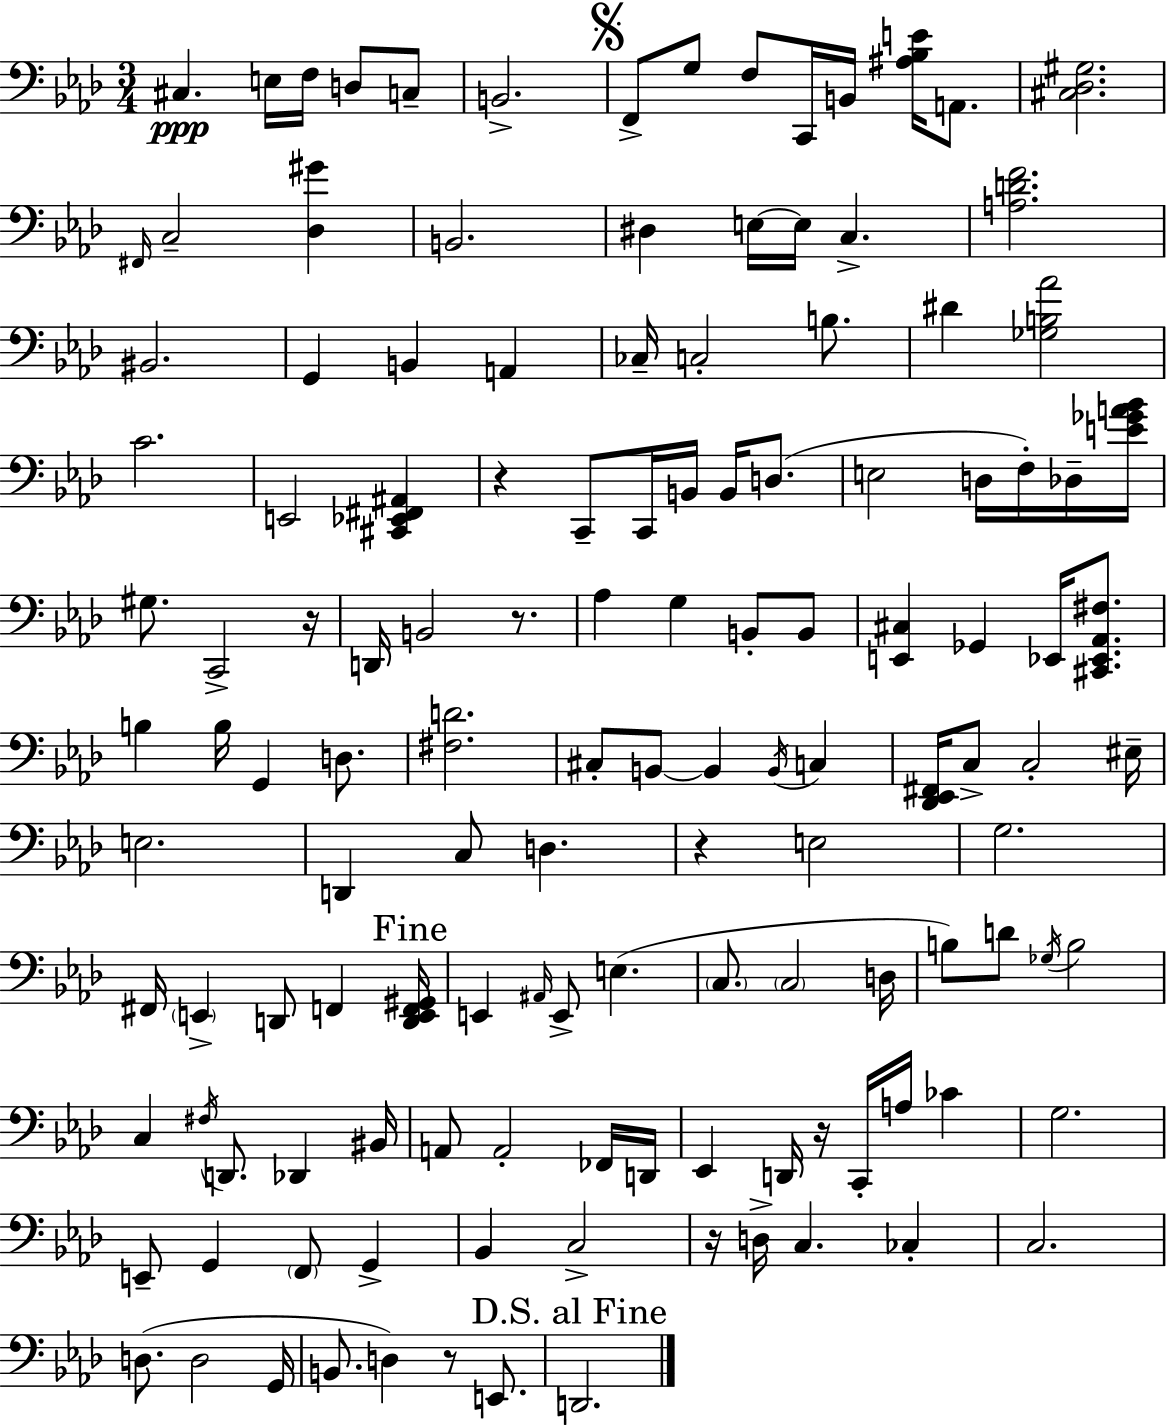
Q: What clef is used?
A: bass